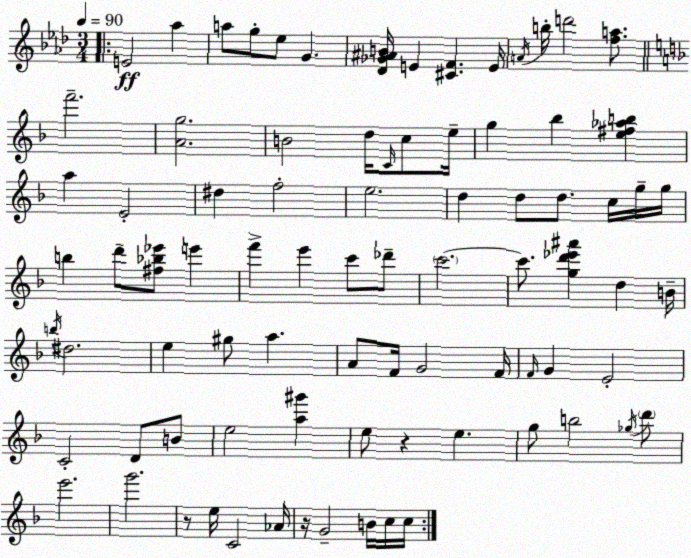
X:1
T:
M:3/4
L:1/8
Q:1/4=90
K:Fm
|: !ff!=E4 a2 | =a .g e G3 | [D_G^A=B]/2 =E2 [^CF]3 =E/2 | {/=A/2} .=b/2 =d'4 [f=a]3/2 ||
K:F
!tenuto!f'6 | [Ag]6 | =B4 d/2 {C/2} c !tenuto!e/2 | g2 b2 [e^f_a=b]2 |
a2 .E4 | ^d2 .f4 | e6 | d2 d d3/2 c/2 !tenuto!g/2 g/2 |
=b2 !tenuto!d' [^f_b_e'] =e'2 | !accent!f'2 e'2 c' !tenuto!_d' | c'6- | c'3/2 [gd'_e'^a']2 d2 !tenuto!=B/2 |
{/=b/2} ^d6 | e2 ^g a3 | A F/2 G4 F/2 | {F/2} G2 .E4 |
.C4 D =B | e4 [a^g']2 | e z2 e3 | g =b4 {/_g/2} d' |
e'6 | g'6 | z e/2 C4 _A/2 | z/2 !tenuto!G4 =B/2 c/2 c/2 :|